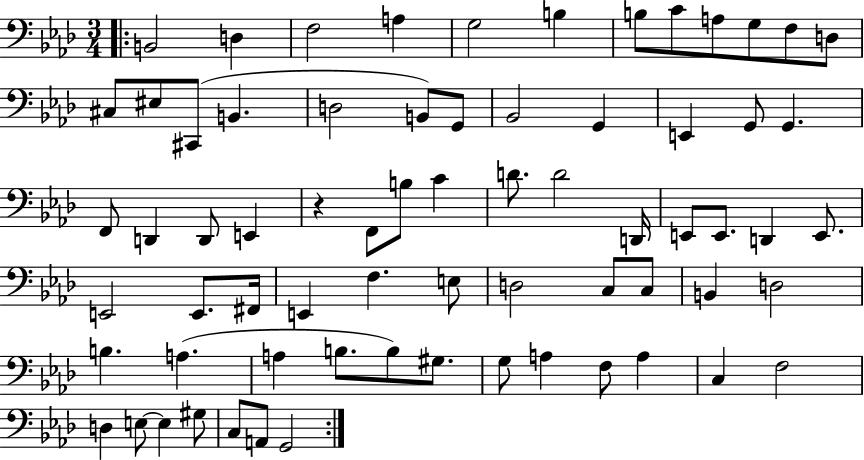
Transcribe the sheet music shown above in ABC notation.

X:1
T:
M:3/4
L:1/8
K:Ab clef=bass
|: =B,,4 =D,2 | F,4 =A,2 | G,4 =B,2 | =B, C =A, G, F, =D, |
^C, ^E, (^C,, =B,,3 | =D,4 =B,,) G,, | B,,4 G,,2 | =E,,2 G,, G,,3 |
F,, =D,,2 =D,, =E,,2 | z2 F,, =B, C2 | =D3/2 =D4 =D,,/2 | =E,, =E,,3/2 =D,,2 =E,,3/2 |
=E,,4 =E,,3/2 ^F,,/2 | =E,,2 F,3 =E, | =D,4 C, C, | =B,,2 =D,4 |
=B,3 (=A,3 | =A,2 =B,3/2 =B,) ^G,3/2 | G, =A,2 F, =A,2 | C,2 F,4 |
=D,2 =E,- =E,2 ^G, | C, =A,, G,,4 :|